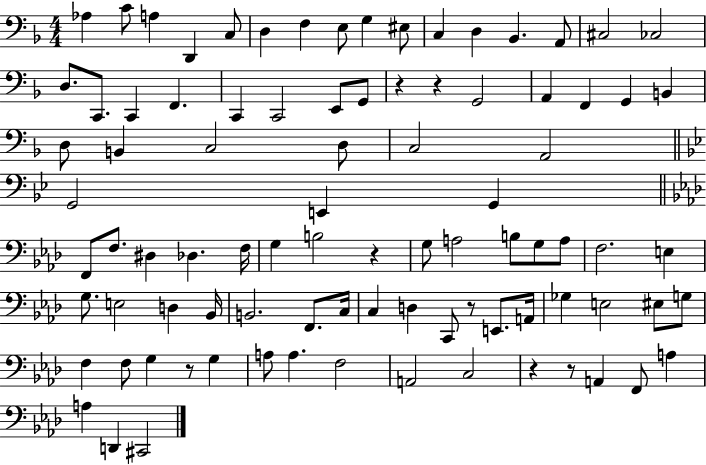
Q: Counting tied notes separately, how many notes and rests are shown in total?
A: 90